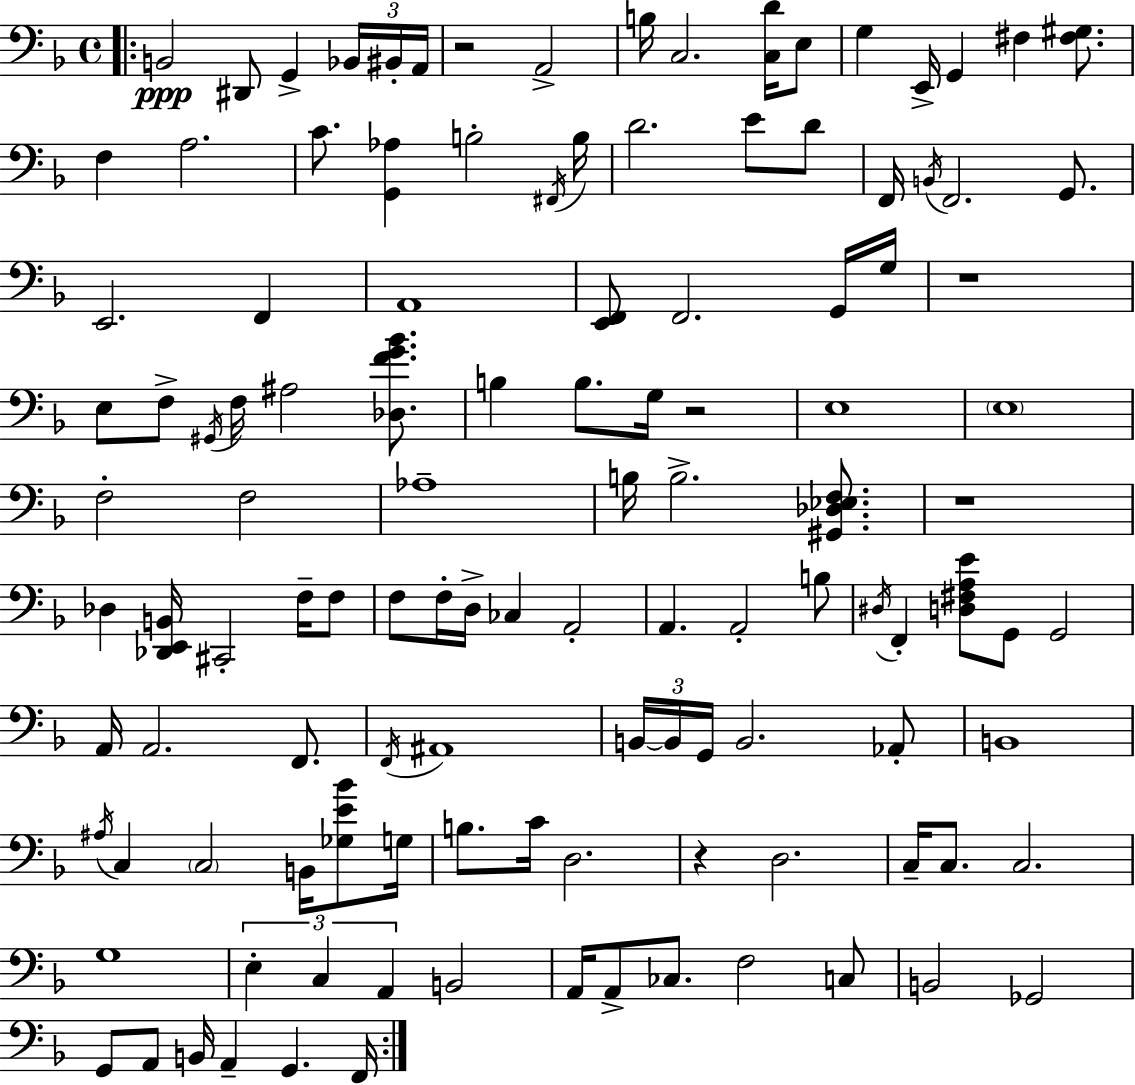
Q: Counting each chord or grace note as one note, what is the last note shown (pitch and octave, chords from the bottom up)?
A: F2